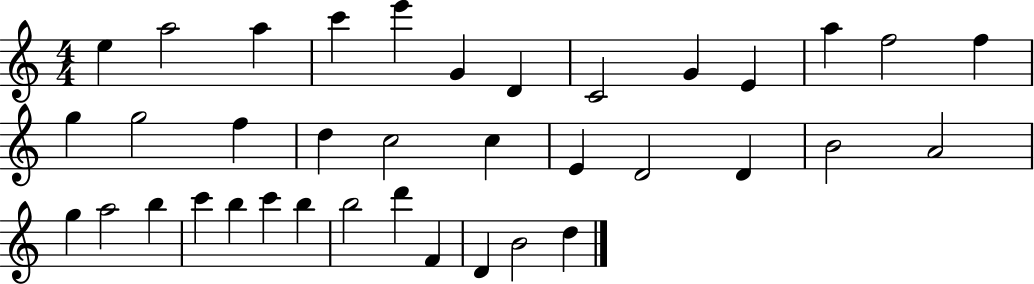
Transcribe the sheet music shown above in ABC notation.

X:1
T:
M:4/4
L:1/8
K:C
e2 a4 a2 | c'2 e'2 G2 D2 | C4 G2 E2 | a2 f4 f2 |
g2 g4 f2 | d2 c4 c2 | E2 D4 D2 | B4 A4 |
g2 a4 b2 | c'2 b2 c'2 b2 | b4 d'2 F2 | D2 B4 d2 |]